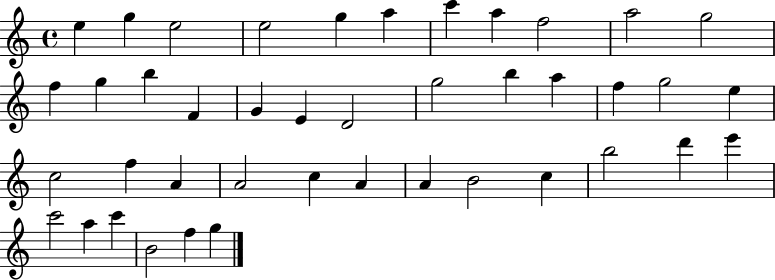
X:1
T:
M:C
L:1/8
K:C
e2 g2 e4 | e4 g2 a2 | c'2 a2 f4 | a4 g4 |
f2 g2 b2 F2 | G2 E2 D4 | g4 b2 a2 | f2 g4 e2 |
c4 f2 A2 | A4 c2 A2 | A2 B4 c2 | b4 d'2 e'2 |
c'4 a2 c'2 | B4 f2 g2 |]